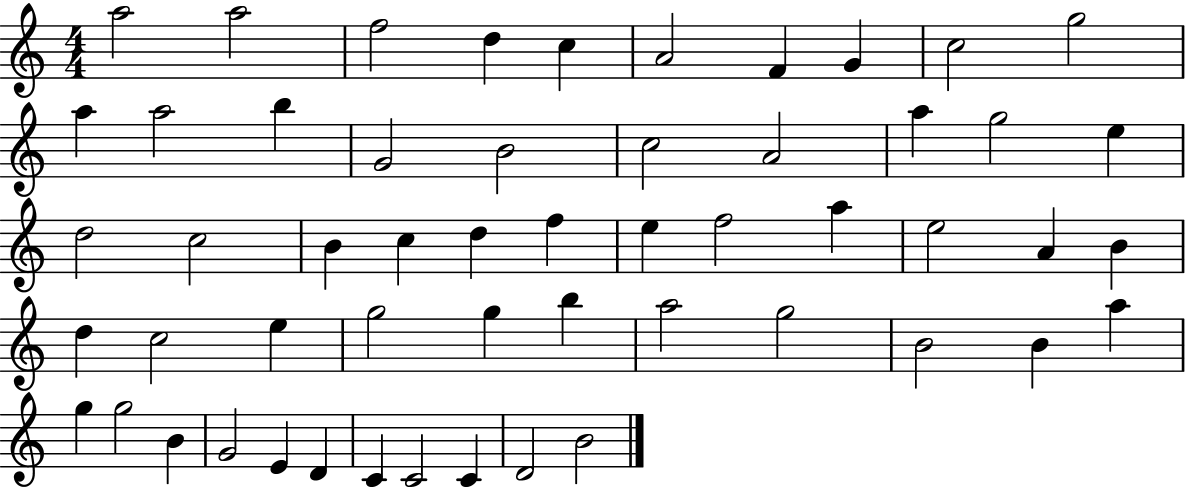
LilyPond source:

{
  \clef treble
  \numericTimeSignature
  \time 4/4
  \key c \major
  a''2 a''2 | f''2 d''4 c''4 | a'2 f'4 g'4 | c''2 g''2 | \break a''4 a''2 b''4 | g'2 b'2 | c''2 a'2 | a''4 g''2 e''4 | \break d''2 c''2 | b'4 c''4 d''4 f''4 | e''4 f''2 a''4 | e''2 a'4 b'4 | \break d''4 c''2 e''4 | g''2 g''4 b''4 | a''2 g''2 | b'2 b'4 a''4 | \break g''4 g''2 b'4 | g'2 e'4 d'4 | c'4 c'2 c'4 | d'2 b'2 | \break \bar "|."
}